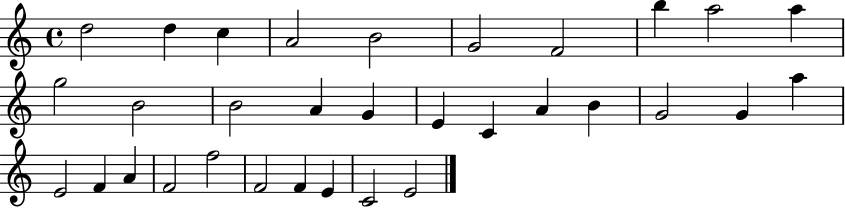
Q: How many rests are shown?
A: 0